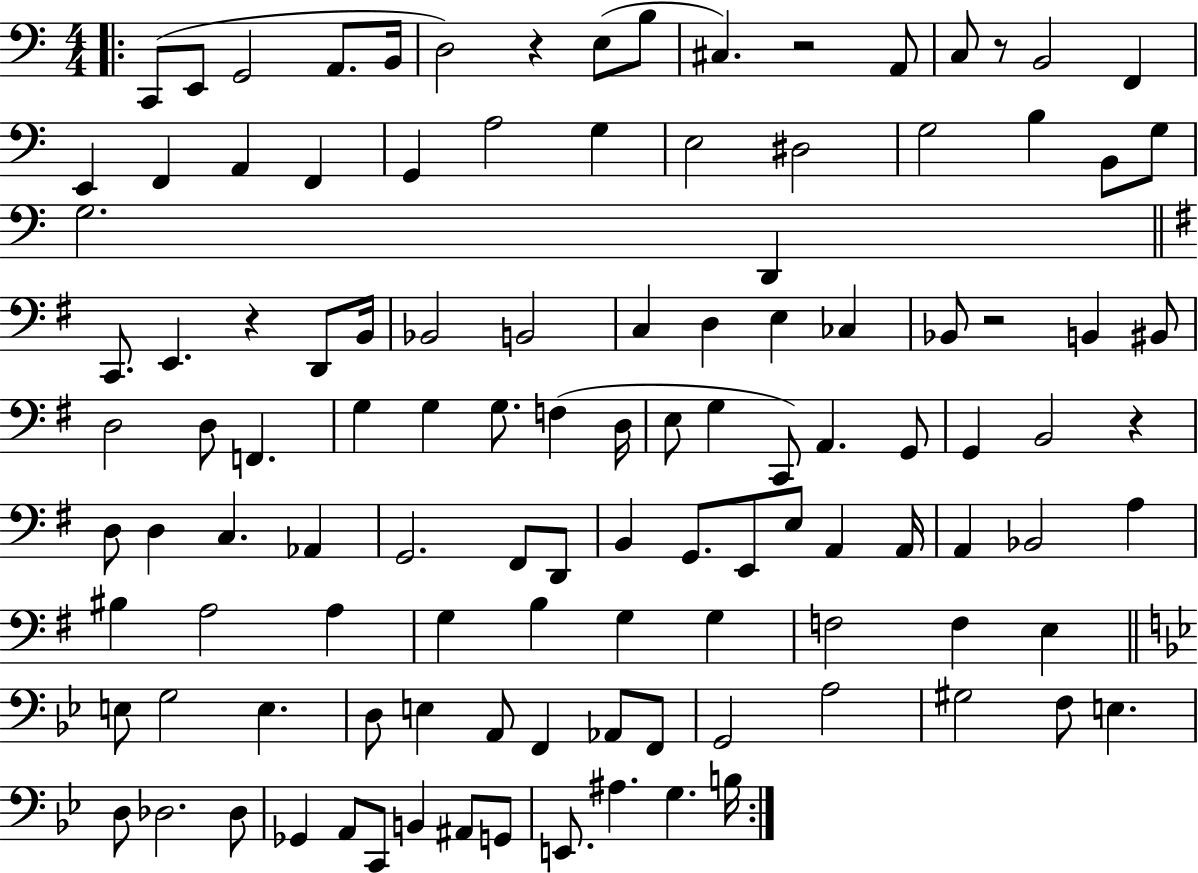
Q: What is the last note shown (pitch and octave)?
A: B3